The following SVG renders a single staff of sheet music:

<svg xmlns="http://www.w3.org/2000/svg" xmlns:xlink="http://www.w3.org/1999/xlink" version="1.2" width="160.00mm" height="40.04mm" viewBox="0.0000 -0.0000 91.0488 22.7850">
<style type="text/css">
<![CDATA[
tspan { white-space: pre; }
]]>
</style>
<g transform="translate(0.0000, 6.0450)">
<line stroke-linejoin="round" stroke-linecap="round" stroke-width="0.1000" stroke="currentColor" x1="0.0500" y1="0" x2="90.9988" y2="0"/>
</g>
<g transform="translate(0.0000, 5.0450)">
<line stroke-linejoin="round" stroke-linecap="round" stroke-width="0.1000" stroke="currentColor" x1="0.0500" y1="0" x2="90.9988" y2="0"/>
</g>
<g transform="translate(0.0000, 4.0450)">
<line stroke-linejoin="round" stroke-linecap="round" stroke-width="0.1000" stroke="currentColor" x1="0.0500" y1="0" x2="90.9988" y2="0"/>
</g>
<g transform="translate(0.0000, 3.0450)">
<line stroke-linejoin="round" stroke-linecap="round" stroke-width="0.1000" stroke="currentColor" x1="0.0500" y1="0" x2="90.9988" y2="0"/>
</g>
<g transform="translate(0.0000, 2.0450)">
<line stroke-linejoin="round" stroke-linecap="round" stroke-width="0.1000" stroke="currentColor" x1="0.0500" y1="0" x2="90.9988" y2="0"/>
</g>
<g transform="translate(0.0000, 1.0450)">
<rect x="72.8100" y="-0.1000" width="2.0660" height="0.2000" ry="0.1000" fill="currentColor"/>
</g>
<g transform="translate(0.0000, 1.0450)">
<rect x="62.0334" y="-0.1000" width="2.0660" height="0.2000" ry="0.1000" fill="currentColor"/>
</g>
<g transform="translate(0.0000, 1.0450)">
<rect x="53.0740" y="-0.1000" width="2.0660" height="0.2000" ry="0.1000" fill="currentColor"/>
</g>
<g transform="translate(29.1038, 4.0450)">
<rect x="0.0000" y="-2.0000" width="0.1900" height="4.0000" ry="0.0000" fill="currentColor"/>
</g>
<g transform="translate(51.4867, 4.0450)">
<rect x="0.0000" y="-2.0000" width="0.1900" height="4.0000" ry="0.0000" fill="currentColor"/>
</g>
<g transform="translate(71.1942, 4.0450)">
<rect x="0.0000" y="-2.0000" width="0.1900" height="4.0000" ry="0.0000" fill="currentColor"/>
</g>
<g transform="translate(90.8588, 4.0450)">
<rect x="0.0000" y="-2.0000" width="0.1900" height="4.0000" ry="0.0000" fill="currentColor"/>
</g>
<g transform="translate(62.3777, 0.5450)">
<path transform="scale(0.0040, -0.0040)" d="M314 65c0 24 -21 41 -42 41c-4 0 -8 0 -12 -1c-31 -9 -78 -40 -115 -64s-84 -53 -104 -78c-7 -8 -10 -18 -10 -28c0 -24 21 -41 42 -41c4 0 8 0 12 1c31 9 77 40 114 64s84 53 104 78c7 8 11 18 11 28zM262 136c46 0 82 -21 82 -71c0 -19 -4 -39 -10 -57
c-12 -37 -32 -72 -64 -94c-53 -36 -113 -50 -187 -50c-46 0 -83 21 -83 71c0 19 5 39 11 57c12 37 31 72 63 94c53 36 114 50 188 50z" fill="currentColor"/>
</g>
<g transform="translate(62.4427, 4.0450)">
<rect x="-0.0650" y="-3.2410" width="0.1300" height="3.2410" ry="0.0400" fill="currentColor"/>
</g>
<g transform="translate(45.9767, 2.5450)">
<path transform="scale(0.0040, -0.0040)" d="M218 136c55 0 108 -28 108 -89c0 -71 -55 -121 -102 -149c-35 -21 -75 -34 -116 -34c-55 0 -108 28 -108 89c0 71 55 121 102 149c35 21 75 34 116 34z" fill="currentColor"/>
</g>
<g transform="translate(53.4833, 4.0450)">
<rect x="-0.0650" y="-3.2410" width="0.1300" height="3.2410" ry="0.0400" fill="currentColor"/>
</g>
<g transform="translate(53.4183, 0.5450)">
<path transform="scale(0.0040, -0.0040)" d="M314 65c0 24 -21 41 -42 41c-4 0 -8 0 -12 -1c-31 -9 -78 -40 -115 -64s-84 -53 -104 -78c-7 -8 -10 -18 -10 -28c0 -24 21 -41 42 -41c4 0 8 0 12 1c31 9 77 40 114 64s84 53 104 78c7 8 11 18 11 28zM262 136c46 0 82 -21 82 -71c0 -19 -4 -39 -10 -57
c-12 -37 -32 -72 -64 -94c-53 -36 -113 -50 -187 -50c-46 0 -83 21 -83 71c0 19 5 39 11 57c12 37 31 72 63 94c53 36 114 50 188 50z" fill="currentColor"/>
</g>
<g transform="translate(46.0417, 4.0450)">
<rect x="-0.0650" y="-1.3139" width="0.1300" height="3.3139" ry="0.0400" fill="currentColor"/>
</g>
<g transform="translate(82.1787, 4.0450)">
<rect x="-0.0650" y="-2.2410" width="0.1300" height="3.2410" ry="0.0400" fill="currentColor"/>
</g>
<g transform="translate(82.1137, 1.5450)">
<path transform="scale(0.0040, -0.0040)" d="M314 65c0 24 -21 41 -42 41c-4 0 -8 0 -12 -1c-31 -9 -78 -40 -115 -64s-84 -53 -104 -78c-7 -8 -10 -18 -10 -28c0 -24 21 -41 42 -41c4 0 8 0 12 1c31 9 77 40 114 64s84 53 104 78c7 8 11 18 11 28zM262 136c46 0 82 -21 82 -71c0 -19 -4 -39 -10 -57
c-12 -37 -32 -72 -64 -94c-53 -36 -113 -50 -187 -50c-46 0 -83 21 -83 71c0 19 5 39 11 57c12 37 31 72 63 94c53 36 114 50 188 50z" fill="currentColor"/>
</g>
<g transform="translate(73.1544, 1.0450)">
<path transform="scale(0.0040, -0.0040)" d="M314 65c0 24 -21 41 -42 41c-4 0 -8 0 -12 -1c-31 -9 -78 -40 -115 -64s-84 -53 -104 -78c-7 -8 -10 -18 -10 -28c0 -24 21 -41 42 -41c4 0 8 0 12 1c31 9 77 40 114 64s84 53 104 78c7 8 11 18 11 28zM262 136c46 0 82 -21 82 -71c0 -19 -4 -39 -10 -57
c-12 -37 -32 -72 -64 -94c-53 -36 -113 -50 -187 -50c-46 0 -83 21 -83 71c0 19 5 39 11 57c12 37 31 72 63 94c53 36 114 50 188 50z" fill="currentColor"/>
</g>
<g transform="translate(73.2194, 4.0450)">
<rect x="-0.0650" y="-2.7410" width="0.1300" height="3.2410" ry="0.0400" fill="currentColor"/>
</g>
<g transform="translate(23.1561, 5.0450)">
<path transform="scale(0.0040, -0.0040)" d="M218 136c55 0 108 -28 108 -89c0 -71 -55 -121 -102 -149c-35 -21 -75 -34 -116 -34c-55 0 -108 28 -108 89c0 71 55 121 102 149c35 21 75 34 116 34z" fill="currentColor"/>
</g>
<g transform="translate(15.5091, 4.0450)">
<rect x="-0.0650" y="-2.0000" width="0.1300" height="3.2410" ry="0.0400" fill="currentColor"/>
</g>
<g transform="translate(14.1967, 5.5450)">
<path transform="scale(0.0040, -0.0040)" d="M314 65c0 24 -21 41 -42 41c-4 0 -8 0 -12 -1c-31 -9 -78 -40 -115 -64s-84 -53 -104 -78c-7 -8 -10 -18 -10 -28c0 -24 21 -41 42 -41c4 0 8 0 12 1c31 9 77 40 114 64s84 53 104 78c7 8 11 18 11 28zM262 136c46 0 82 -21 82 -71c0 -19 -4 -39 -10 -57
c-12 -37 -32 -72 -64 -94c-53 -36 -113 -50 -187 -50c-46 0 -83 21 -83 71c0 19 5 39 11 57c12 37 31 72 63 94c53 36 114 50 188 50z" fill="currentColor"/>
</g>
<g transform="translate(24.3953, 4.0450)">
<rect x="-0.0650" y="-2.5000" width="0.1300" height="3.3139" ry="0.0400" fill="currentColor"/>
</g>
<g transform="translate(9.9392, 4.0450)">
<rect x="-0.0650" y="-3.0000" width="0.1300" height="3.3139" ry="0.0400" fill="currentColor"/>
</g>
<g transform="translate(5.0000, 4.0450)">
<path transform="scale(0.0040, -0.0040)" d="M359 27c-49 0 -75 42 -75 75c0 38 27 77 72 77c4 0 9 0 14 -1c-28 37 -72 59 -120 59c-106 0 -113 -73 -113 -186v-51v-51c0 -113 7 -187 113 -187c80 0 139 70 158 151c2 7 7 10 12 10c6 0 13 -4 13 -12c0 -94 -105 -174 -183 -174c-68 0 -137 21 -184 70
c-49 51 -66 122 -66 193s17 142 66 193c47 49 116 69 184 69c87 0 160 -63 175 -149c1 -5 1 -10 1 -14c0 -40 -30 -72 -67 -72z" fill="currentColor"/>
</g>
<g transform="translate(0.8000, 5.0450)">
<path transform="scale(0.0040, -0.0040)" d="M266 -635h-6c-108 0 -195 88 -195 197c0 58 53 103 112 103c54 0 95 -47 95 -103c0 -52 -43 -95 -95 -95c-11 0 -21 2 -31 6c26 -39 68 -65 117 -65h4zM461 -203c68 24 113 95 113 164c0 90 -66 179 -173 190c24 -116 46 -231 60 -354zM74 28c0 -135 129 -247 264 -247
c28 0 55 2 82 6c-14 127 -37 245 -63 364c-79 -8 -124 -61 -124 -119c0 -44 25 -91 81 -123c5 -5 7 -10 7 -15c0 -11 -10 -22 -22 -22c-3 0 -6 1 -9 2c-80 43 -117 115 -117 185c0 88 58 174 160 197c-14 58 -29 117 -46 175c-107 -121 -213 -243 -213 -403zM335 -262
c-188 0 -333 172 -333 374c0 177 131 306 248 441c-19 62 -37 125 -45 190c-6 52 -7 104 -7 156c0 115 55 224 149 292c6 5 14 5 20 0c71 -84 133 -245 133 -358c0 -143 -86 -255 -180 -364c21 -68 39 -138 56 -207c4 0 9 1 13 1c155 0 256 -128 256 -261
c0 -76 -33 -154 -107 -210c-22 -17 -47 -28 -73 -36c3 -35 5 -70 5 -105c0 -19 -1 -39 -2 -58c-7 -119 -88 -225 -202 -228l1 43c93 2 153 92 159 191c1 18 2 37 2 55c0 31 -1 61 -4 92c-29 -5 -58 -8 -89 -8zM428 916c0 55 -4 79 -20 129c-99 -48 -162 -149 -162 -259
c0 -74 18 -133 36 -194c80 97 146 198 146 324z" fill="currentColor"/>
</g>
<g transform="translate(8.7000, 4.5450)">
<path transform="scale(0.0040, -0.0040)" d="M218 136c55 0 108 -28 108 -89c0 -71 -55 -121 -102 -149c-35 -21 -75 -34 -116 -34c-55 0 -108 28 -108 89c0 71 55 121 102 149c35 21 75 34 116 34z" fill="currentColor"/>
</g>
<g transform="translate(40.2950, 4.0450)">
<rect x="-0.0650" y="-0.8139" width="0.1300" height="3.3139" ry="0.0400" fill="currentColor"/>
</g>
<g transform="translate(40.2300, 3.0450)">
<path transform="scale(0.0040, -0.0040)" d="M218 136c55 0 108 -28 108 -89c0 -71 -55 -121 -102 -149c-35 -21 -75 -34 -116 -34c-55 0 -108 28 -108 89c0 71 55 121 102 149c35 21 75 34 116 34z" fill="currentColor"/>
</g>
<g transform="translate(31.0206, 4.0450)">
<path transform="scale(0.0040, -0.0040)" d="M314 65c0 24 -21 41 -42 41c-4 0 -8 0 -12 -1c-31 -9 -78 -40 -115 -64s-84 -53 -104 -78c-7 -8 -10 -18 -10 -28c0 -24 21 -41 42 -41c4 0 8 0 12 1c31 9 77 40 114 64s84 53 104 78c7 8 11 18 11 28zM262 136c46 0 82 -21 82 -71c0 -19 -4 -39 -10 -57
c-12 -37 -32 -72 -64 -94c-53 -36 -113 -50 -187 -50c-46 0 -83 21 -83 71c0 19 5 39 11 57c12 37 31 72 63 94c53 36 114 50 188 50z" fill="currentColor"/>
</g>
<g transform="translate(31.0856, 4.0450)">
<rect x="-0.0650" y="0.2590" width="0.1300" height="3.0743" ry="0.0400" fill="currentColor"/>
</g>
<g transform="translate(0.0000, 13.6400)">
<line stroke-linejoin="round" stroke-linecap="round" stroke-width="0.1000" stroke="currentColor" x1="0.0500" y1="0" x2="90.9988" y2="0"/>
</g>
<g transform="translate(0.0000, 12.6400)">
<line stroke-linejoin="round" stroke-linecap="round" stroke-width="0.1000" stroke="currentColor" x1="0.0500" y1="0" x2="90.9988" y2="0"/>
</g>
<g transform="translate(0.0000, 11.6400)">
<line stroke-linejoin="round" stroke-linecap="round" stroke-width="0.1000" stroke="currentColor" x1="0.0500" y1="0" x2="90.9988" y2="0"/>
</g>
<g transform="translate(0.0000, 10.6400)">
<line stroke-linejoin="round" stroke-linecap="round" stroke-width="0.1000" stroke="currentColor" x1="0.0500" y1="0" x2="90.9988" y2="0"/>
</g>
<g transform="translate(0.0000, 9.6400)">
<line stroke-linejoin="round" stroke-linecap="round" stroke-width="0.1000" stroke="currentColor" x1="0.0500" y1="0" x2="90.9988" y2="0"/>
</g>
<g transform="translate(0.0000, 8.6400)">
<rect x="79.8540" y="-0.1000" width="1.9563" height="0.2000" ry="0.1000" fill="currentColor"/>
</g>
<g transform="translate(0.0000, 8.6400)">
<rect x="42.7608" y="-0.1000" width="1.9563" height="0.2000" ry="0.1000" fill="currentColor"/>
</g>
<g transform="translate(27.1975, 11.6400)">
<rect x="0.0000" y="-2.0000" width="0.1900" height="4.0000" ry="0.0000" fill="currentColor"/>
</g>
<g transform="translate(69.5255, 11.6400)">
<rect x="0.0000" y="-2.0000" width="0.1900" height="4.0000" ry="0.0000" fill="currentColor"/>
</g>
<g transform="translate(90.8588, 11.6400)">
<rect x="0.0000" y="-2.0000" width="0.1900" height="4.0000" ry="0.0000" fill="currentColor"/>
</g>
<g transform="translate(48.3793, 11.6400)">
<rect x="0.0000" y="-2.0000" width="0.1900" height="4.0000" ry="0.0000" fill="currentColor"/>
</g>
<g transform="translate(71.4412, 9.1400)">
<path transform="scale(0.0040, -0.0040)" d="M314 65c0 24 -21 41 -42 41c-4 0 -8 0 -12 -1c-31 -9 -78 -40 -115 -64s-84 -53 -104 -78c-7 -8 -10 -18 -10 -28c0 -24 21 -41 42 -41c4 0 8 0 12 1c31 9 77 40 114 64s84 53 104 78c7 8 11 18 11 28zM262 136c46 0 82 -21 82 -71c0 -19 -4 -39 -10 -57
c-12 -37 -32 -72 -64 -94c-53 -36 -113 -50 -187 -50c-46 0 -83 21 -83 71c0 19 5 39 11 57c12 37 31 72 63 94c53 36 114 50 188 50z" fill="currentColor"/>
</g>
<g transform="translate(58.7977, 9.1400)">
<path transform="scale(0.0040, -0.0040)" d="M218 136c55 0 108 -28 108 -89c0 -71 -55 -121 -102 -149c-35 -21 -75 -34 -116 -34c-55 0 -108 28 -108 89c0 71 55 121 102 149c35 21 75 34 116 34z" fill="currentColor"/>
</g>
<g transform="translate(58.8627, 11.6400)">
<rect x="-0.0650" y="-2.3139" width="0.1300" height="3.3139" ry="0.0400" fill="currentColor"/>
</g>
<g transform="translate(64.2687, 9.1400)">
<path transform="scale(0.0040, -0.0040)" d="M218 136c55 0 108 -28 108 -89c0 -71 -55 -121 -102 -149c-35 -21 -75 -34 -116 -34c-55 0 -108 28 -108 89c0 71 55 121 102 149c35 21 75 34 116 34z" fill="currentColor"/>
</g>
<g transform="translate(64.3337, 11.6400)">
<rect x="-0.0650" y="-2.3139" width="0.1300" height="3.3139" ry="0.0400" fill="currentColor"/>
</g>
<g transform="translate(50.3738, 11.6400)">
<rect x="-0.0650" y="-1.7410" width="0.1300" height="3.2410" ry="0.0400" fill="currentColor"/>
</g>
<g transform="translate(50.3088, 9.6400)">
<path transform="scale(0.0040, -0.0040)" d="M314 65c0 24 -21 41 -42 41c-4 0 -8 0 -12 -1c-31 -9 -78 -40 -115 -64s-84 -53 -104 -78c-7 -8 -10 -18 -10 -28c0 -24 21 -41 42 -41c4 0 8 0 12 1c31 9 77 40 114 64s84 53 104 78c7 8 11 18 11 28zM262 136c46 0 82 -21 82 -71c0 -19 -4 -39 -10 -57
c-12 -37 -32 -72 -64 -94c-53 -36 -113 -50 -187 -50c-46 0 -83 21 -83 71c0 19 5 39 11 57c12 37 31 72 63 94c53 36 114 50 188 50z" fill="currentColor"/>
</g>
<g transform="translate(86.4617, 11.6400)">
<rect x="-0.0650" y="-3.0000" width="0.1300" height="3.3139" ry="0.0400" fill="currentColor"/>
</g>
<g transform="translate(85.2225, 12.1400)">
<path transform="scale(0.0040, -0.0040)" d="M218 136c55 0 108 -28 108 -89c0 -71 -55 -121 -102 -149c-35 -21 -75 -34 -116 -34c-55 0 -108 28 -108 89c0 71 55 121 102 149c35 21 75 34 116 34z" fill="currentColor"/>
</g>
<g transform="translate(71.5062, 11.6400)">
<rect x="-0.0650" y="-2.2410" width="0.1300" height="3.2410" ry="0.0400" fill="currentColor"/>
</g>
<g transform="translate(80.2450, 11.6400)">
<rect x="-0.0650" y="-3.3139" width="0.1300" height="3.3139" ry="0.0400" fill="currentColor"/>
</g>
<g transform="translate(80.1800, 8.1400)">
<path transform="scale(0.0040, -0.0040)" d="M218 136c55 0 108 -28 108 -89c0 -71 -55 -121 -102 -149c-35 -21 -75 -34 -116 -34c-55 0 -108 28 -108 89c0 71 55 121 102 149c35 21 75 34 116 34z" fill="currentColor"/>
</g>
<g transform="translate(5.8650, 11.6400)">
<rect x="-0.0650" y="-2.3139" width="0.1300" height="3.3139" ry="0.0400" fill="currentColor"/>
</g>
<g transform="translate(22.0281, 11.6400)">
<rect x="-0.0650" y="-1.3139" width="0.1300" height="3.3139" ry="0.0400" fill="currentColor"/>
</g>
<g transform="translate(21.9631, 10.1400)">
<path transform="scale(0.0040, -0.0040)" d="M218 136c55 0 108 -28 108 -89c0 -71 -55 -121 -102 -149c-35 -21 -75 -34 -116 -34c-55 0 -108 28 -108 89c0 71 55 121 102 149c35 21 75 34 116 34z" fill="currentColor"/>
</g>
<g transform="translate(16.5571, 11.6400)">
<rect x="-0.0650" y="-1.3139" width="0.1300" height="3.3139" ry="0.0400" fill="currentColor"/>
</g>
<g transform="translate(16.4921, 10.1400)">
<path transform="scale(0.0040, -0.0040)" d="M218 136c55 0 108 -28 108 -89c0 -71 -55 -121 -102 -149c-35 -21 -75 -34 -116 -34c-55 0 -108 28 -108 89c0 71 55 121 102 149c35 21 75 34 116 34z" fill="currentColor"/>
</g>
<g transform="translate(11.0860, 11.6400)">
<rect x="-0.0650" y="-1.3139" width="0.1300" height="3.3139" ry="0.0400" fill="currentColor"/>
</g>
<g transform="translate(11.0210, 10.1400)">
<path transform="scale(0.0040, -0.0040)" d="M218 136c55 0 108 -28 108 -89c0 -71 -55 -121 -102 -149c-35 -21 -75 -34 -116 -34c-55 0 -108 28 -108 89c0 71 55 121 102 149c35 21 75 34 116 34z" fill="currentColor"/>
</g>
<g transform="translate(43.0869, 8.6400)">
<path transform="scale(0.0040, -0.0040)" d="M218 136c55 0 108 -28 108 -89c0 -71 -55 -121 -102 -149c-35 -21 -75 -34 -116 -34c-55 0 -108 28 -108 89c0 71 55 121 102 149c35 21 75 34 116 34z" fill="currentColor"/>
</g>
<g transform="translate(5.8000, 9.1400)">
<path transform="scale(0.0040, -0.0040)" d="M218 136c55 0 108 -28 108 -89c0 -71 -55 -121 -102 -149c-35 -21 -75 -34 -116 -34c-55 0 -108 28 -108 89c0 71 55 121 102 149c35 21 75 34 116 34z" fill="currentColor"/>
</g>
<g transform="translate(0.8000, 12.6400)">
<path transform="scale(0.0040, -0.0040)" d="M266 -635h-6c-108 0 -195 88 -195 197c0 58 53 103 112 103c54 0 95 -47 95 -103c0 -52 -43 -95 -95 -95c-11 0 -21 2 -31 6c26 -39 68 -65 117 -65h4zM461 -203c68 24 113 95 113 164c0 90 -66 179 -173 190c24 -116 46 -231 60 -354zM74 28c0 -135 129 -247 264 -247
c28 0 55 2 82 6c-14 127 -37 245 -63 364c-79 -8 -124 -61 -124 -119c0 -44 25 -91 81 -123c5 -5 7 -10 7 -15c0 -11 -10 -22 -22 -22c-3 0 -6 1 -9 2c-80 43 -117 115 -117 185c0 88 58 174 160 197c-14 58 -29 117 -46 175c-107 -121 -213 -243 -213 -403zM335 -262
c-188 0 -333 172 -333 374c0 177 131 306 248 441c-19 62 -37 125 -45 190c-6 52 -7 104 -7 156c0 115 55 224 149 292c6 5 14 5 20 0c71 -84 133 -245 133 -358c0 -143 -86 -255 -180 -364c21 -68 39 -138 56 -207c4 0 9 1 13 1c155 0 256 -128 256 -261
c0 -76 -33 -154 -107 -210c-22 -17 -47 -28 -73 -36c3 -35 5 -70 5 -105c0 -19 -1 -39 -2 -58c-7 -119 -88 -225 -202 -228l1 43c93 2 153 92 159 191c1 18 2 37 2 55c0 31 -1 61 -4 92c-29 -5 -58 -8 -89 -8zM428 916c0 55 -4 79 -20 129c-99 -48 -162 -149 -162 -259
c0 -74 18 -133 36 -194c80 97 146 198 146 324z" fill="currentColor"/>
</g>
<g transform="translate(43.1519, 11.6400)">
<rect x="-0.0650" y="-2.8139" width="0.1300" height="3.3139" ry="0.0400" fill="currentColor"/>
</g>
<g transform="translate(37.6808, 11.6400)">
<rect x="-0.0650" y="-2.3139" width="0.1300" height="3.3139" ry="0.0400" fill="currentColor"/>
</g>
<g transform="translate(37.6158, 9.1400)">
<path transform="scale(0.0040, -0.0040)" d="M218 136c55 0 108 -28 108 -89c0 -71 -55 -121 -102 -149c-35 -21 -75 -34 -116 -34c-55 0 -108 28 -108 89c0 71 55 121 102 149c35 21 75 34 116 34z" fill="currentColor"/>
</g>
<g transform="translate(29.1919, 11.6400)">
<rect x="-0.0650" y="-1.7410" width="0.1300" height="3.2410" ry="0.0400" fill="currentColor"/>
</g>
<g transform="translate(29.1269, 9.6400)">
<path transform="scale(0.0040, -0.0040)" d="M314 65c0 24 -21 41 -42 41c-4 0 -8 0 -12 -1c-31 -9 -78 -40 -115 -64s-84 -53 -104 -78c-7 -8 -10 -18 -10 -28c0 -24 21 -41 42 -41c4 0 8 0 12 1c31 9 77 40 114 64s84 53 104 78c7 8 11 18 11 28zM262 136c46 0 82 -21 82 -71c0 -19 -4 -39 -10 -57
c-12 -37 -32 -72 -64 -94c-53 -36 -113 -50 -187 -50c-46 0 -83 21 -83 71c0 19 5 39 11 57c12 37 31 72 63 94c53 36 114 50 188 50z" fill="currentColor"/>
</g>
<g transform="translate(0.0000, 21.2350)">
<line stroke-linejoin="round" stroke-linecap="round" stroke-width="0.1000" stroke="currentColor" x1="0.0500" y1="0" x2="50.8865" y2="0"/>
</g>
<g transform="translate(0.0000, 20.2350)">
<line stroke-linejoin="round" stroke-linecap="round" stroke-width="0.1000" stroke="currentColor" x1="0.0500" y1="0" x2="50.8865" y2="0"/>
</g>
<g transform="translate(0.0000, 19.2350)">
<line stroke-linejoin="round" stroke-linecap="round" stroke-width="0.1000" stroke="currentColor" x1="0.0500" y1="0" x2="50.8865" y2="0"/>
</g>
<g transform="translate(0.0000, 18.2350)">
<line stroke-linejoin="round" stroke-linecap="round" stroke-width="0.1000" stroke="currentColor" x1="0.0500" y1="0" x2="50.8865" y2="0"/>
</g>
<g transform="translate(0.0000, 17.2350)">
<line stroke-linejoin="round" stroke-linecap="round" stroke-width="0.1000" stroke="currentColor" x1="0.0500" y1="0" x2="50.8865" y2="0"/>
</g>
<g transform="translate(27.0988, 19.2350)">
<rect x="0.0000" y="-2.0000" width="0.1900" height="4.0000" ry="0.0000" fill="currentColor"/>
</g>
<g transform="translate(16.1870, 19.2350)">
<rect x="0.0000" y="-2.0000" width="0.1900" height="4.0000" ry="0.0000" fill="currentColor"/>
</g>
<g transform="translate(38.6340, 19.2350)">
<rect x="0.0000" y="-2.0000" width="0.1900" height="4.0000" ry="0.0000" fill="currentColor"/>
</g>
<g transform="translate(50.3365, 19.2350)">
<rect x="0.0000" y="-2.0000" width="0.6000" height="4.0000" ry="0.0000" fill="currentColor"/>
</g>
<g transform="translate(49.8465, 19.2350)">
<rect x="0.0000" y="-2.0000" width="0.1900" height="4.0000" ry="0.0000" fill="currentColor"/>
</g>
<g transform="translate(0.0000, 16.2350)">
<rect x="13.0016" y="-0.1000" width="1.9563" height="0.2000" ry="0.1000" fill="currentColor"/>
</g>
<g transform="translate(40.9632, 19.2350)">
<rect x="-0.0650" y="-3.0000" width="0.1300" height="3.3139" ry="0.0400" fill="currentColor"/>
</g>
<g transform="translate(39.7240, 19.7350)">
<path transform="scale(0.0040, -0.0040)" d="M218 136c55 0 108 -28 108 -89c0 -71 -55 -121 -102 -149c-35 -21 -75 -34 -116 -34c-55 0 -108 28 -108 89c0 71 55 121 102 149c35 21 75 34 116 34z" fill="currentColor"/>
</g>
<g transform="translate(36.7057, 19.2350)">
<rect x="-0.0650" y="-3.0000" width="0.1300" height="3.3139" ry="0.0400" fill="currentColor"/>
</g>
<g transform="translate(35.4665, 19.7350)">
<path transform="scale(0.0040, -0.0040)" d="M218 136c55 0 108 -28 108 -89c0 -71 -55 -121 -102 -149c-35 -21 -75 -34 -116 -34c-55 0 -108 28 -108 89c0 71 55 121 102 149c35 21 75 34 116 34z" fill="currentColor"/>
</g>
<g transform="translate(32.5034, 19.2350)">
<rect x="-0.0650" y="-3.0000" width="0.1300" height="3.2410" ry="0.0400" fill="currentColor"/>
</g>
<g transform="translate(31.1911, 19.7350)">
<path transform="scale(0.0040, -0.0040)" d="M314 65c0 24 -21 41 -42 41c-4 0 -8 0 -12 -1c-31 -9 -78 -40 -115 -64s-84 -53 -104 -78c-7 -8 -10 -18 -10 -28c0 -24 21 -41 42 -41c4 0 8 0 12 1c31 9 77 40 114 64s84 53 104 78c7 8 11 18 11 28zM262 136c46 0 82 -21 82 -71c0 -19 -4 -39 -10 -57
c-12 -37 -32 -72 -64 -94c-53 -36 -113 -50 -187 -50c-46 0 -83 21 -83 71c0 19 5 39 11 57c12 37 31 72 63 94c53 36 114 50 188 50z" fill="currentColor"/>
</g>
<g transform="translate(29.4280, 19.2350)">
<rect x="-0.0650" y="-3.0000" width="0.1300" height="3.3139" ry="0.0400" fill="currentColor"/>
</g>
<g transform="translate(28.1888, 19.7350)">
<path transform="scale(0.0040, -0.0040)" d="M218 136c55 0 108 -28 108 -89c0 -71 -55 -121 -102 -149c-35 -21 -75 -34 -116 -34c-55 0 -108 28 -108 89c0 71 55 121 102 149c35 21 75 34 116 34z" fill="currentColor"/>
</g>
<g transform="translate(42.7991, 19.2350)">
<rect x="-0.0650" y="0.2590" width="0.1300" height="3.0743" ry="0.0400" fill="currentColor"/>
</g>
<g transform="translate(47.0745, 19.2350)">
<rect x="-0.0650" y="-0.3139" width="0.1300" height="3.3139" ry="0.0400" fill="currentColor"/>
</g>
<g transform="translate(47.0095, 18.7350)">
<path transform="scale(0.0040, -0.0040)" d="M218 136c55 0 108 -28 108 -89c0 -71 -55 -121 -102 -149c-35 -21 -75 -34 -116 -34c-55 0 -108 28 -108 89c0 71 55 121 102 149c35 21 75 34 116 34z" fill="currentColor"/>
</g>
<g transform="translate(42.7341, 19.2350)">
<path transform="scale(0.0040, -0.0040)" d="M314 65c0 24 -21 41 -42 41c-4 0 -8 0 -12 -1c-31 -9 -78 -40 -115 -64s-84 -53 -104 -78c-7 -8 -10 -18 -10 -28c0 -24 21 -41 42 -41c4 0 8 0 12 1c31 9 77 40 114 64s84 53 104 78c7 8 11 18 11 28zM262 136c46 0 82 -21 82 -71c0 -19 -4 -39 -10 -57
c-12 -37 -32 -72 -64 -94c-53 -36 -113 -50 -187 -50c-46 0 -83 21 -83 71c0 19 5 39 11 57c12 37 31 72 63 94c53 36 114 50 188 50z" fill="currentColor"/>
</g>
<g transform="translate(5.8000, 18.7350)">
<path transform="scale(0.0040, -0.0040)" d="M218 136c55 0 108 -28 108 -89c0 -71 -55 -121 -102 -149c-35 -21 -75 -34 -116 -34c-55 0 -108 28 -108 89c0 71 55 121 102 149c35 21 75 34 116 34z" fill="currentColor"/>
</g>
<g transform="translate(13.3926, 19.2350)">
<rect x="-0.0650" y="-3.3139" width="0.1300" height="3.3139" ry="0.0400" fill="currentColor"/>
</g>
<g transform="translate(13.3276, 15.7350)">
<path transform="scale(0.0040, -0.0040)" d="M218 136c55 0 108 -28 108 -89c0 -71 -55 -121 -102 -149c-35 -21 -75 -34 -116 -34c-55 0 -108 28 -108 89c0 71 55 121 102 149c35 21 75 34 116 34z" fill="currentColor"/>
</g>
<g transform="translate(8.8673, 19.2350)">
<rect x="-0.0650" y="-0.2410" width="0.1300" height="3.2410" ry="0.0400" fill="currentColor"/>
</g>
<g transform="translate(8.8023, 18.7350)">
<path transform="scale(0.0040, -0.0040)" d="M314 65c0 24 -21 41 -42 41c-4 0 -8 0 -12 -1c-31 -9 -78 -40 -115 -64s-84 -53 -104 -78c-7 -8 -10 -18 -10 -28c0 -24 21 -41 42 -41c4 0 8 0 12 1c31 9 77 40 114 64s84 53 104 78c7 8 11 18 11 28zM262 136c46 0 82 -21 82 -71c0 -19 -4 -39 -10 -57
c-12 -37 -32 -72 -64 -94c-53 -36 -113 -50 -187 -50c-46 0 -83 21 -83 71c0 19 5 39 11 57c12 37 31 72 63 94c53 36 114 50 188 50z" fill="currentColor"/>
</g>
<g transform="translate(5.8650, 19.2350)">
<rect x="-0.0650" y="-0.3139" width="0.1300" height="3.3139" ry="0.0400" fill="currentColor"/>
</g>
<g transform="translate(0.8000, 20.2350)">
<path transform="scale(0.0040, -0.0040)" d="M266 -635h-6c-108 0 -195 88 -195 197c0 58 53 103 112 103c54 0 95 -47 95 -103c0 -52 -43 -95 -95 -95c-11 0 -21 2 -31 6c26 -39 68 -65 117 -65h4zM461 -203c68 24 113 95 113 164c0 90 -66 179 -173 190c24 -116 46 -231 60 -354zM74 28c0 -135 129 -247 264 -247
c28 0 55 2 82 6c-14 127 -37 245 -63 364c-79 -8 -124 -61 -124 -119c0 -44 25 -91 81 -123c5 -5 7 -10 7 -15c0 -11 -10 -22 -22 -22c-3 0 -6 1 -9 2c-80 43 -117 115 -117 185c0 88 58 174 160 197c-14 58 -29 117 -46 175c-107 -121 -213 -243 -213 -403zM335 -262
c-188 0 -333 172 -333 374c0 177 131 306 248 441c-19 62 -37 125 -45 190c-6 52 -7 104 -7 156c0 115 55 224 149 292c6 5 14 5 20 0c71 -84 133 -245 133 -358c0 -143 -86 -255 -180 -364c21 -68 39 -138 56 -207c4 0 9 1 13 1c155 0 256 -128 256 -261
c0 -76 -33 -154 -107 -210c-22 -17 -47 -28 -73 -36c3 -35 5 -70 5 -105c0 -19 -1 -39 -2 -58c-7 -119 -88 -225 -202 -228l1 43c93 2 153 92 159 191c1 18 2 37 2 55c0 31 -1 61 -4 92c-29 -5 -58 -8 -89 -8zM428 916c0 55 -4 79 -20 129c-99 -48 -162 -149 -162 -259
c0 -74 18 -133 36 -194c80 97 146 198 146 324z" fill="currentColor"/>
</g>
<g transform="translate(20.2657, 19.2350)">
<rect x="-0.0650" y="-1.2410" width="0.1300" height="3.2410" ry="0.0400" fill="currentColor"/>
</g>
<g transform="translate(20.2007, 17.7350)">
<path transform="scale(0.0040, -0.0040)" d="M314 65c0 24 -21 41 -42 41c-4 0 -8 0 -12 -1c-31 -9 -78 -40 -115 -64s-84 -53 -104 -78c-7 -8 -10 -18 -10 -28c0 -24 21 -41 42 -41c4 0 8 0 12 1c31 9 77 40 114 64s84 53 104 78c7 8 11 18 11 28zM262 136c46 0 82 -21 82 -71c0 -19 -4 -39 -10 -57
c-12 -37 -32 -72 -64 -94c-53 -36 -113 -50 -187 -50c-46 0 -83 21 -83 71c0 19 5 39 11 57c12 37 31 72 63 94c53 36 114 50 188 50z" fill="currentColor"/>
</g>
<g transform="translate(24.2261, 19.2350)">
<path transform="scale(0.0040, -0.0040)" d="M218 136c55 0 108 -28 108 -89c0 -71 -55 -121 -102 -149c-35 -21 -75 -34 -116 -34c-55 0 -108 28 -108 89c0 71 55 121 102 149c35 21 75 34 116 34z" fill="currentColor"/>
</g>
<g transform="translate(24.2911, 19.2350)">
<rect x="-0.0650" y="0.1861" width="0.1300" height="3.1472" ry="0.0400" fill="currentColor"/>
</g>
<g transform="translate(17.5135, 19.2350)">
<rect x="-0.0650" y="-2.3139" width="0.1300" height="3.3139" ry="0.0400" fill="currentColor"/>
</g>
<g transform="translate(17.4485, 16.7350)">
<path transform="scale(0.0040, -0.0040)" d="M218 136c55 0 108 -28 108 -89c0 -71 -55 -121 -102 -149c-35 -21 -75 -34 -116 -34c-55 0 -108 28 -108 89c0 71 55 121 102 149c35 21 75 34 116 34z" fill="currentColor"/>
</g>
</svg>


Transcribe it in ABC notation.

X:1
T:
M:C
L:1/8
K:C
A2 F4 G2 | B4 d2 e2 | b4 b4 | a4 g4 |
g2 e2 e2 e2 | f4 g2 a2 | f4 g2 g2 | g4 b2 A2 |
c2 c4 b2 | g2 e4 B2 | A2 A4 A2 | A2 B4 c2 |]